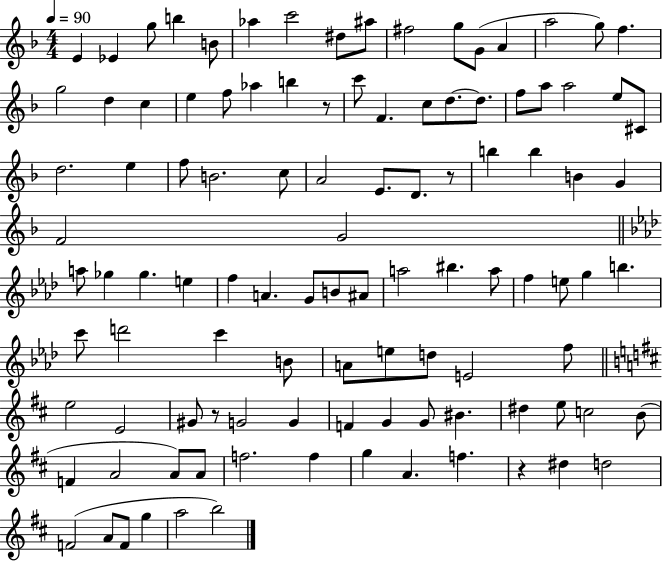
{
  \clef treble
  \numericTimeSignature
  \time 4/4
  \key f \major
  \tempo 4 = 90
  e'4 ees'4 g''8 b''4 b'8 | aes''4 c'''2 dis''8 ais''8 | fis''2 g''8 g'8( a'4 | a''2 g''8) f''4. | \break g''2 d''4 c''4 | e''4 f''8 aes''4 b''4 r8 | c'''8 f'4. c''8 d''8.~ d''8. | f''8 a''8 a''2 e''8 cis'8 | \break d''2. e''4 | f''8 b'2. c''8 | a'2 e'8. d'8. r8 | b''4 b''4 b'4 g'4 | \break f'2 g'2 | \bar "||" \break \key f \minor a''8 ges''4 ges''4. e''4 | f''4 a'4. g'8 b'8 ais'8 | a''2 bis''4. a''8 | f''4 e''8 g''4 b''4. | \break c'''8 d'''2 c'''4 b'8 | a'8 e''8 d''8 e'2 f''8 | \bar "||" \break \key d \major e''2 e'2 | gis'8 r8 g'2 g'4 | f'4 g'4 g'8 bis'4. | dis''4 e''8 c''2 b'8( | \break f'4 a'2 a'8) a'8 | f''2. f''4 | g''4 a'4. f''4. | r4 dis''4 d''2 | \break f'2( a'8 f'8 g''4 | a''2 b''2) | \bar "|."
}